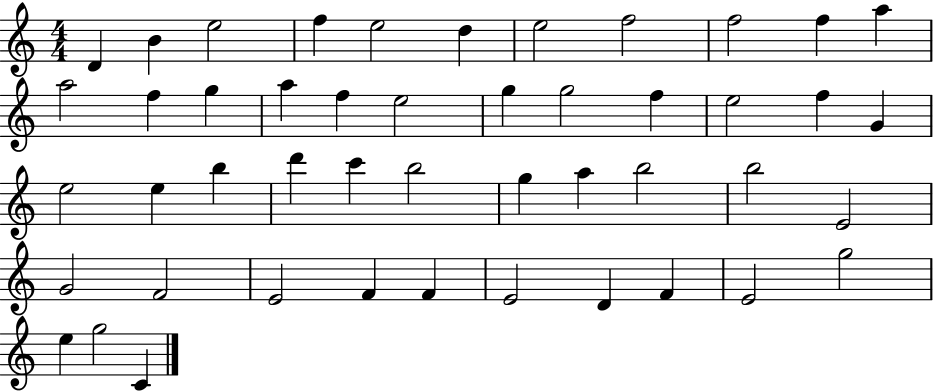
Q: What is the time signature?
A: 4/4